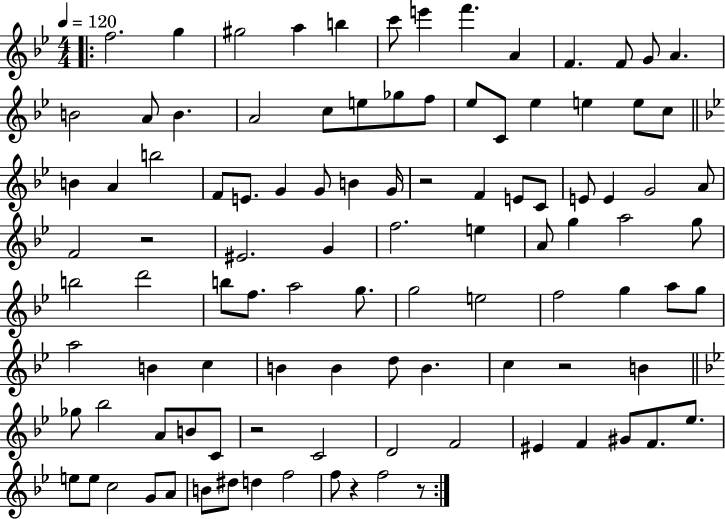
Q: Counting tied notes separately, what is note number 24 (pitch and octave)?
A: Eb5